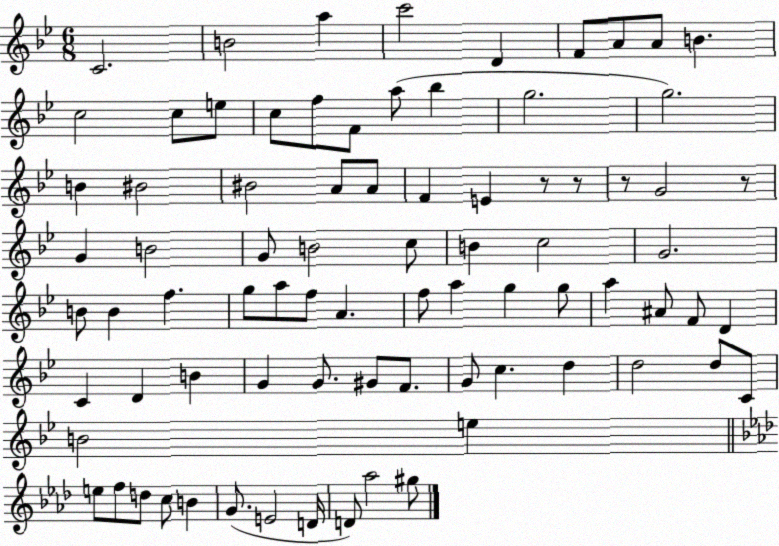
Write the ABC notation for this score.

X:1
T:
M:6/8
L:1/8
K:Bb
C6 | =B4 a2 | c'4 D2 | F A A =B3 |
c4 c =e | c f F (a b2 | g6 | g6) |
=B2 ^B4 | ^B4 A A | F2 =E2 z z | z G4 z |
G2 =B4 | G =B4 c | =B2 c4 | G6 |
=B =B2 f3 | g a f A3 | f a2 g2 g | a2 ^A F D2 |
C2 D2 =B2 | G2 G3/2 ^G F3/2 | G c3 d2 | d4 d C |
=B4 =e2 ||
K:Ab
=e f =d c =B2 | (G3/2 =E4 =D/2 | =D) a4 ^g |]